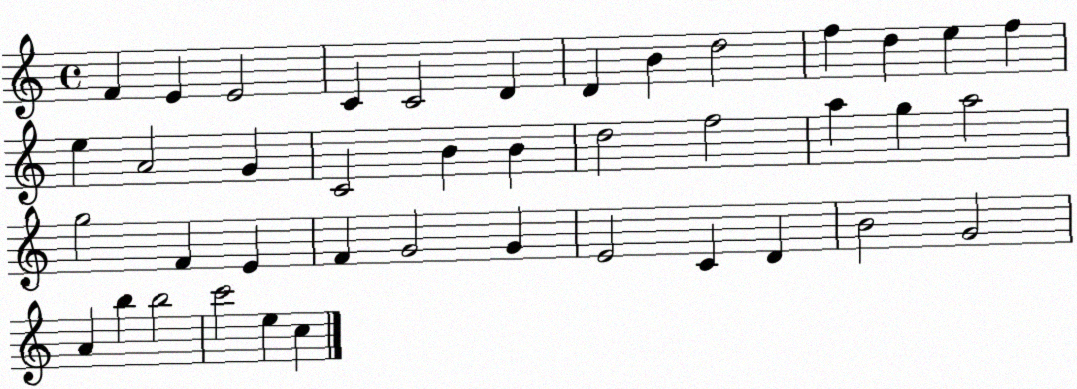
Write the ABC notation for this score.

X:1
T:
M:C
L:1/8
K:C
F2 E2 E4 | C2 C4 D2 | D2 B2 d4 | f2 d2 e2 f2 |
e2 A4 G2 | C4 B2 B2 | d4 f4 | a2 g2 a4 |
g4 F2 E2 | F2 G4 G2 | E4 C2 D2 | B4 G4 |
A2 b2 b4 | c'4 e2 c2 |]